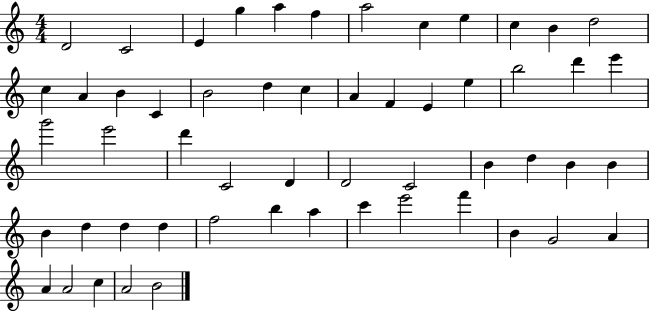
{
  \clef treble
  \numericTimeSignature
  \time 4/4
  \key c \major
  d'2 c'2 | e'4 g''4 a''4 f''4 | a''2 c''4 e''4 | c''4 b'4 d''2 | \break c''4 a'4 b'4 c'4 | b'2 d''4 c''4 | a'4 f'4 e'4 e''4 | b''2 d'''4 e'''4 | \break g'''2 e'''2 | d'''4 c'2 d'4 | d'2 c'2 | b'4 d''4 b'4 b'4 | \break b'4 d''4 d''4 d''4 | f''2 b''4 a''4 | c'''4 e'''2 f'''4 | b'4 g'2 a'4 | \break a'4 a'2 c''4 | a'2 b'2 | \bar "|."
}